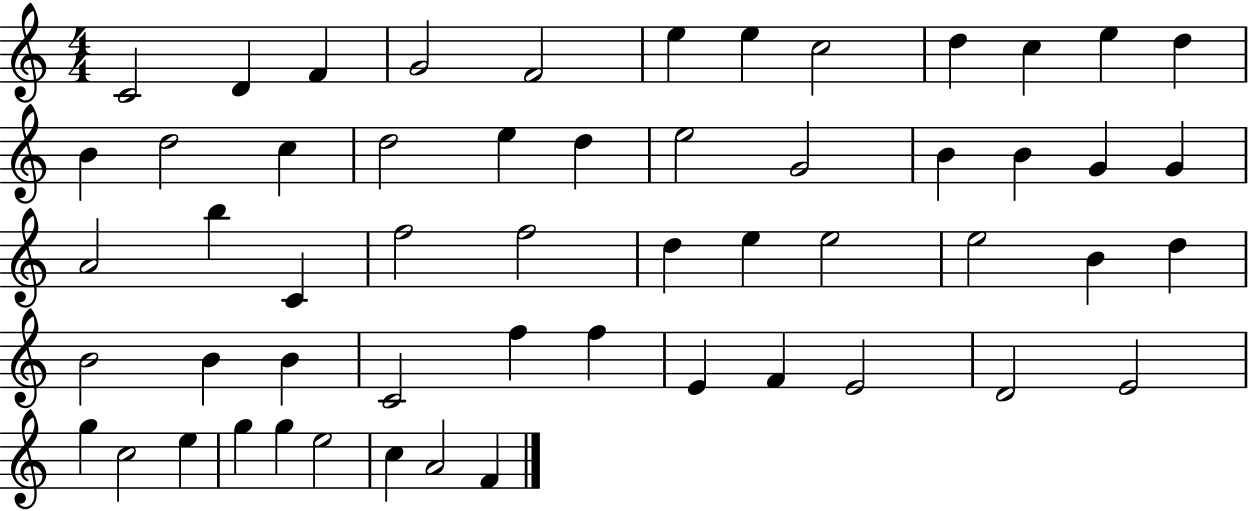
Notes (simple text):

C4/h D4/q F4/q G4/h F4/h E5/q E5/q C5/h D5/q C5/q E5/q D5/q B4/q D5/h C5/q D5/h E5/q D5/q E5/h G4/h B4/q B4/q G4/q G4/q A4/h B5/q C4/q F5/h F5/h D5/q E5/q E5/h E5/h B4/q D5/q B4/h B4/q B4/q C4/h F5/q F5/q E4/q F4/q E4/h D4/h E4/h G5/q C5/h E5/q G5/q G5/q E5/h C5/q A4/h F4/q